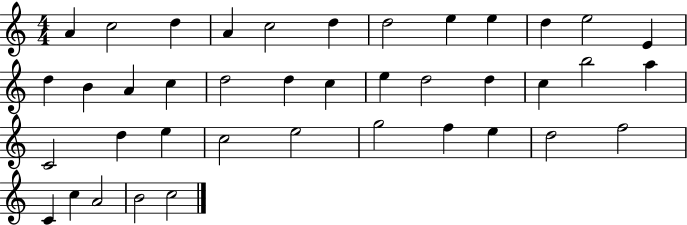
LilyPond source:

{
  \clef treble
  \numericTimeSignature
  \time 4/4
  \key c \major
  a'4 c''2 d''4 | a'4 c''2 d''4 | d''2 e''4 e''4 | d''4 e''2 e'4 | \break d''4 b'4 a'4 c''4 | d''2 d''4 c''4 | e''4 d''2 d''4 | c''4 b''2 a''4 | \break c'2 d''4 e''4 | c''2 e''2 | g''2 f''4 e''4 | d''2 f''2 | \break c'4 c''4 a'2 | b'2 c''2 | \bar "|."
}